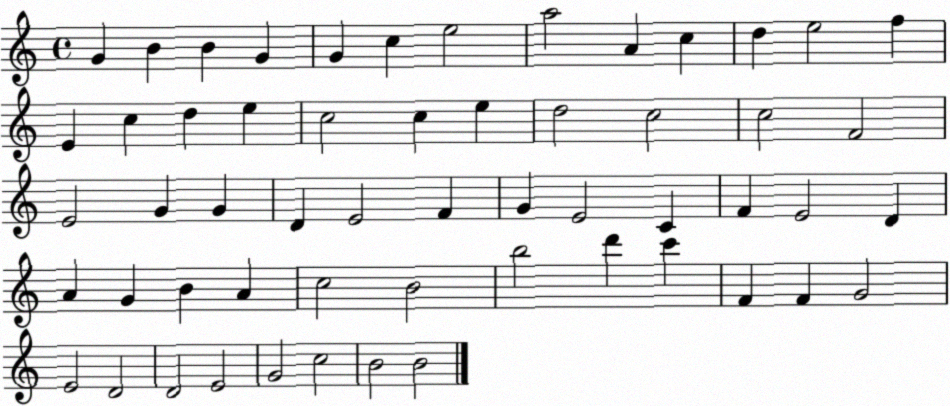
X:1
T:
M:C
L:1/8
K:C
G2 B2 B2 G2 | G2 c2 e4 | a4 A2 c2 | d2 e4 f2 |
E2 c2 d2 e2 | c4 c2 e2 | d4 c4 | c4 F4 |
E4 G2 G2 | D2 E4 F2 | G2 E4 C2 | F2 E4 D2 |
A2 G2 B2 A2 | c4 B4 | b4 d'2 c'2 | F2 F2 G4 |
E4 D4 | D4 E4 | G4 c4 | B4 B4 |]